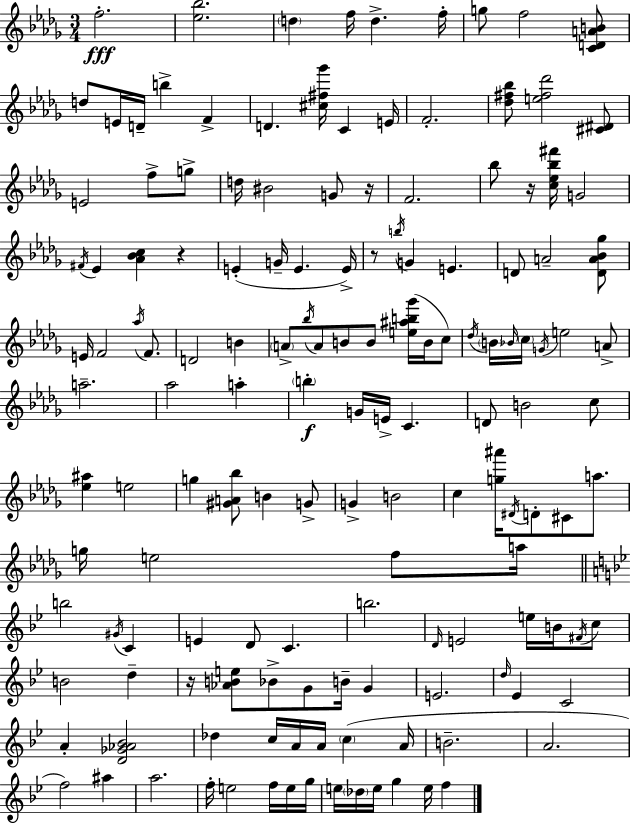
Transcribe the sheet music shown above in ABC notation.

X:1
T:
M:3/4
L:1/8
K:Bbm
!fff!.f6 | [eb]6 | =d2 f/2 !accent!=d3 .f/2 | =g f4 [C=D=A=B] |
=d =E/2 !tenuto!=D/2 !accent!=b2 !accent!F2 | =D3 [^c^fg']/2 =C2 =E/2 | .F6 | [d^fb] [=e^fd']4 [^C^D] |
=E4 !accent!f !accent!=g | =d/2 ^B4 =G z/2 | F6 | b z/2 [ceb^f']/2 =G4 |
{/^F/2} E2 [ABc]2 z2 | (.=E2 !tenuto!=G/2 =E3 !accent!=E/2) | z {/=b/2} =G2 =E3 | =D !tenuto!=A4 [=D=ABg] |
=E/2 F4 {/a/2} F3/2 | =D4 =B2 | !accent!=A {/b/2} =A =B =B ([=e^a=bg']/2 =B/2 c) | {/d/2} =B/2 {_B/2} c/2 {/=G/2} =e4 !accent!=A |
!tenuto!=a6 | a4 .=a2 | !f!.=b2 =G/2 !accent!=E/2 C3 | =D =B4 c |
[e^a]2 =e4 | =g2 [^G=Ab] =B2 !accent!=G | !accent!=G2 =B4 | c2 [=g^a']/2 {/^D/2} .=D ^C =a3/2 |
=g/2 =e4 f =a/2 ||
K:Bb
=b4 {/^G/2} C2 | =E2 D C3 | =b6 | {D/2} =E4 =e/2 =B/2 {/^F/2} c |
=B4 !tenuto!d2 | z/2 [_A=B=e] !accent!_B G !tenuto!=B/2 G2 | =E6 | {d/2} E2 C4 |
.A2 [D_G_AB]4 | _d2 c/2 A/2 A/2 (c2 A/2 | !tenuto!=B6 | A6 |
f4) ^a2 | a6 | .f/2 =e4 f/2 =e/2 g/2 | =e/2 _d/2 =e/2 g2 =e/2 f2 |]